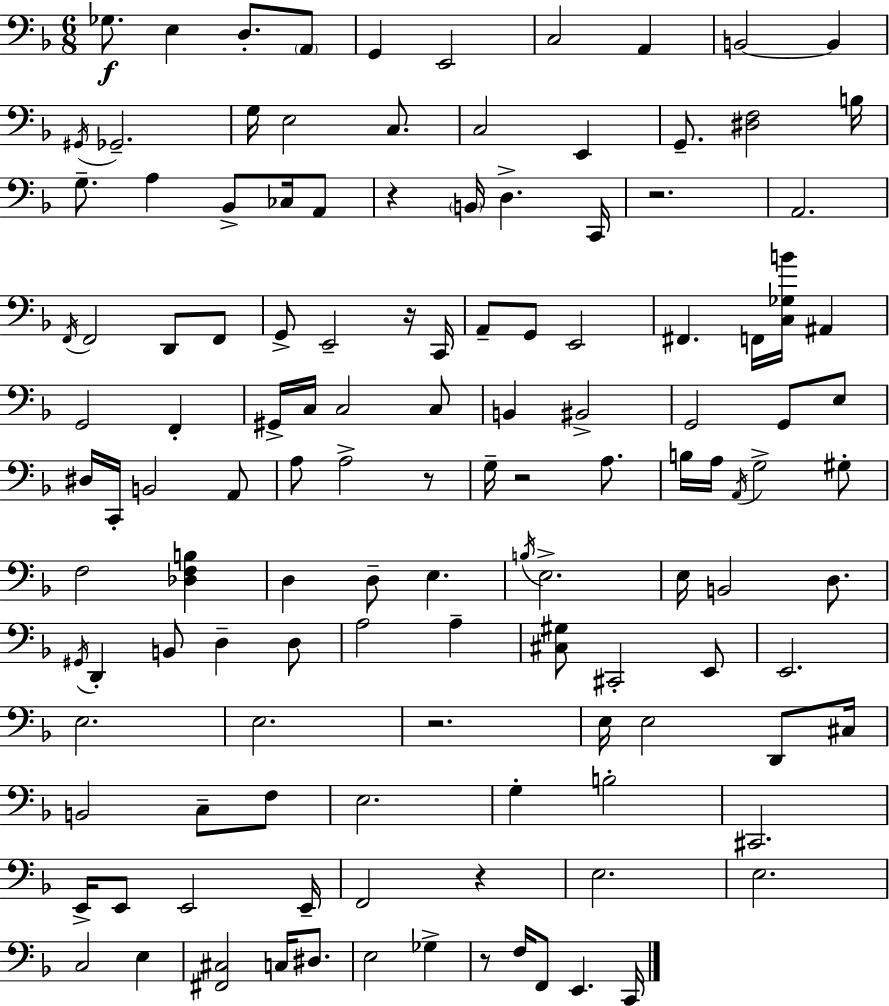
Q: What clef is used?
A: bass